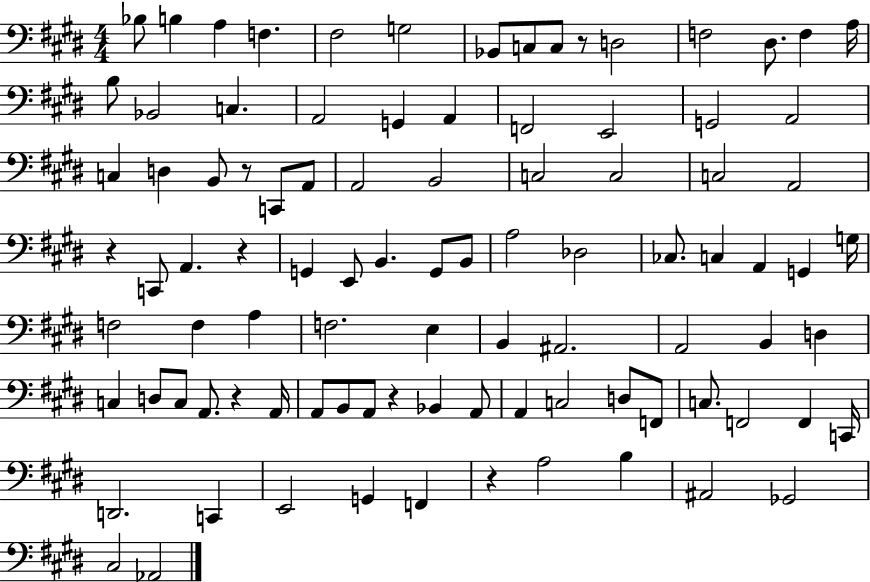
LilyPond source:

{
  \clef bass
  \numericTimeSignature
  \time 4/4
  \key e \major
  bes8 b4 a4 f4. | fis2 g2 | bes,8 c8 c8 r8 d2 | f2 dis8. f4 a16 | \break b8 bes,2 c4. | a,2 g,4 a,4 | f,2 e,2 | g,2 a,2 | \break c4 d4 b,8 r8 c,8 a,8 | a,2 b,2 | c2 c2 | c2 a,2 | \break r4 c,8 a,4. r4 | g,4 e,8 b,4. g,8 b,8 | a2 des2 | ces8. c4 a,4 g,4 g16 | \break f2 f4 a4 | f2. e4 | b,4 ais,2. | a,2 b,4 d4 | \break c4 d8 c8 a,8. r4 a,16 | a,8 b,8 a,8 r4 bes,4 a,8 | a,4 c2 d8 f,8 | c8. f,2 f,4 c,16 | \break d,2. c,4 | e,2 g,4 f,4 | r4 a2 b4 | ais,2 ges,2 | \break cis2 aes,2 | \bar "|."
}